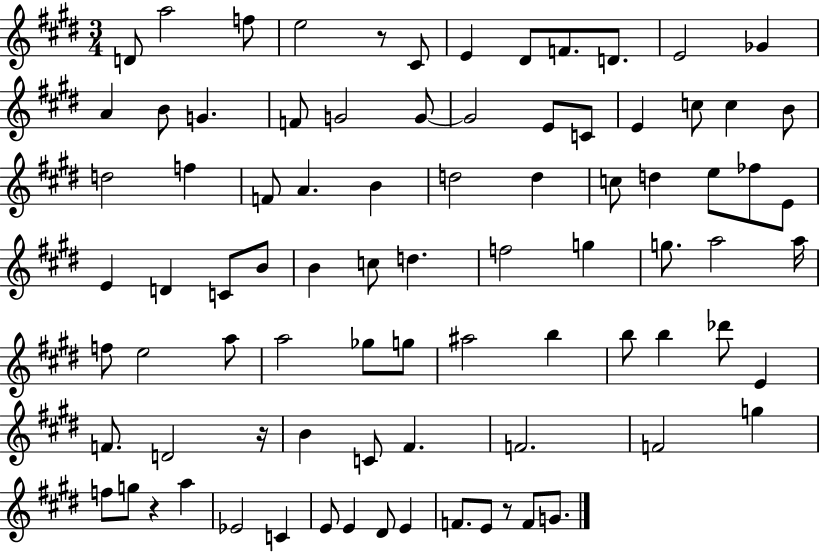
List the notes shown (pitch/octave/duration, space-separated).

D4/e A5/h F5/e E5/h R/e C#4/e E4/q D#4/e F4/e. D4/e. E4/h Gb4/q A4/q B4/e G4/q. F4/e G4/h G4/e G4/h E4/e C4/e E4/q C5/e C5/q B4/e D5/h F5/q F4/e A4/q. B4/q D5/h D5/q C5/e D5/q E5/e Fb5/e E4/e E4/q D4/q C4/e B4/e B4/q C5/e D5/q. F5/h G5/q G5/e. A5/h A5/s F5/e E5/h A5/e A5/h Gb5/e G5/e A#5/h B5/q B5/e B5/q Db6/e E4/q F4/e. D4/h R/s B4/q C4/e F#4/q. F4/h. F4/h G5/q F5/e G5/e R/q A5/q Eb4/h C4/q E4/e E4/q D#4/e E4/q F4/e. E4/e R/e F4/e G4/e.